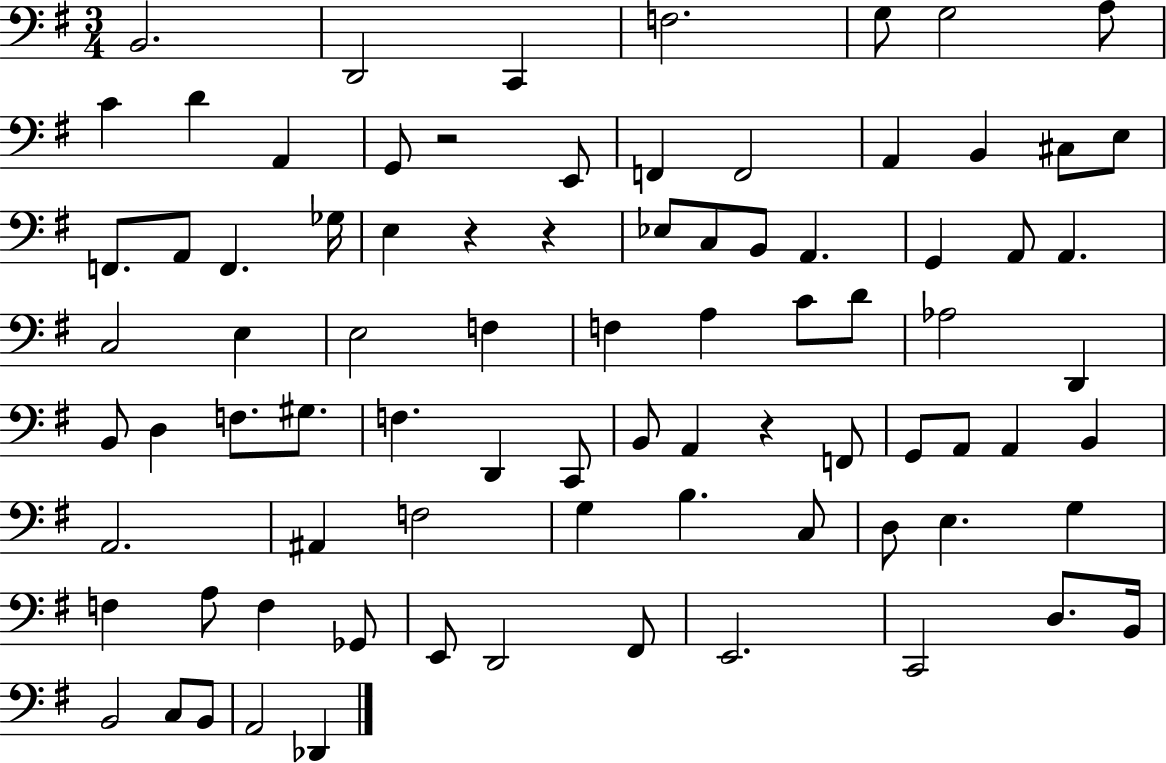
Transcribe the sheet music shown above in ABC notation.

X:1
T:
M:3/4
L:1/8
K:G clef=bass
B,,6 | D,,4 C,,2 | =F,6 | G, G,4 A, |
C2 D2 A,,2 | G,, z4 E,, | =F,,2 =F,,4 | A,,2 B,,2 ^C, E, |
=F,,3/2 A,, =F,,3 _G,/2 | E,2 z2 z2 | _E, C, B,, A,,3 | G,,2 A,, A,,3 |
C,4 E,2 | E,4 =F,2 | =F,2 A,2 C D | _A,4 D,,2 |
B,, D,2 =F,3/2 ^G,3/2 | =F,3 D,,2 C,, | B,, A,,2 z2 =F,, | G,, A,, A,,2 B,,2 |
A,,6 | ^A,,2 =F,4 | G,2 B,3 C, | D, E,3 G,2 |
=F,2 A, =F,2 _G,, | E,, D,,4 F,, | E,,6 | C,,4 D,3/2 B,,/2 |
B,,4 C, B,, | A,,4 _D,,2 |]